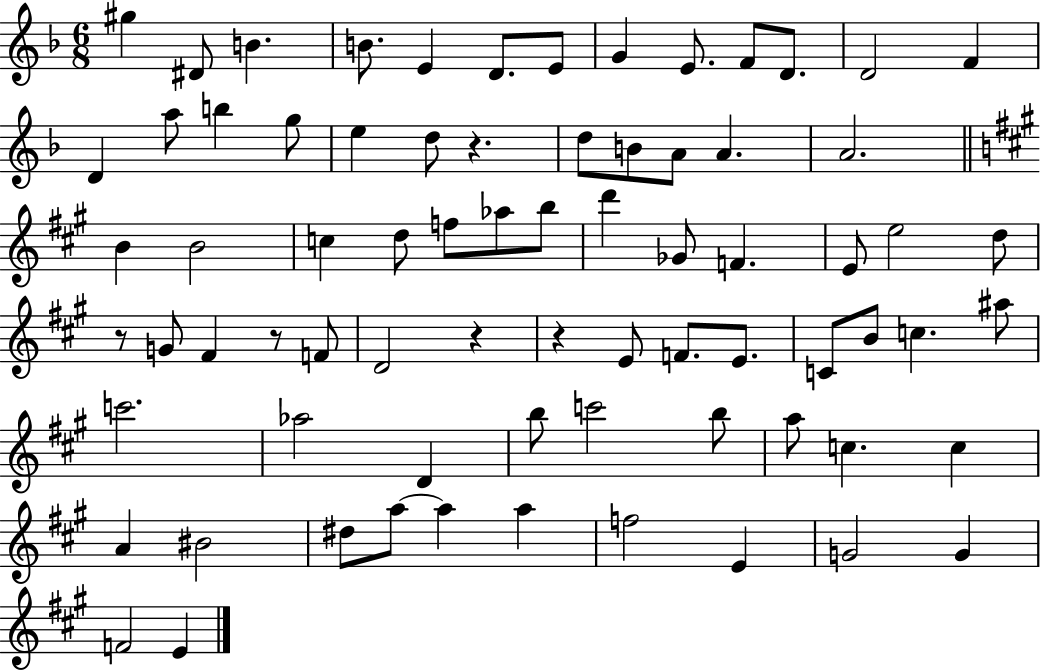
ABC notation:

X:1
T:
M:6/8
L:1/8
K:F
^g2 ^D =B3 | =B3/2 E2 D3/2 E | G2 E3/2 F D3/2 | D4 F2 |
D2 a =b2 g | e2 d z3 | d =B A A3 | A6 ||
K:A
B2 B4 | =c2 d =f _a b | d'2 _G =F3 | E e4 d |
z =G F2 z =F | D4 z2 | z2 E =F3/2 E3/2 | =C B =c3 ^a |
=c'6 | _a4 D2 | b =c'4 b | a =c3 =c2 |
A2 ^B4 | ^d a- a2 a2 | =f4 E2 | =G4 =G2 |
=F4 E2 |]